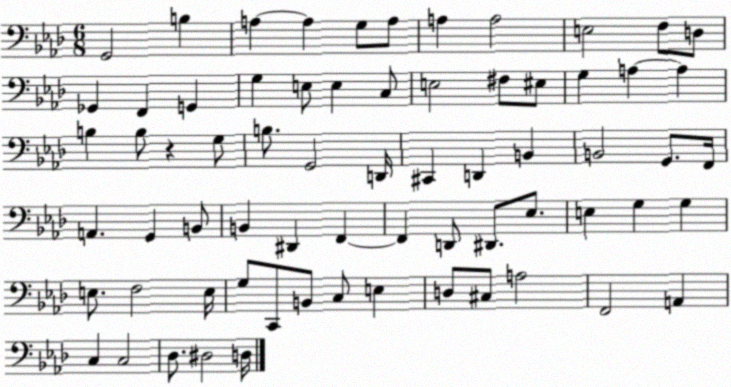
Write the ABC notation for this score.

X:1
T:
M:6/8
L:1/8
K:Ab clef=bass
G,,4 =B,2 | =A,2- =A,2 G, =A, | =A,2 =A,4 | =E,4 F, =D, |
_G,,2 F,,2 =G,,2 | G,2 =E, =E,2 C, | =E,4 ^F, ^E, | G,2 =A,2- =A,2 |
=B,2 =B, z2 G, | =B,3/2 G,,4 =D,,/2 | ^C,,2 =D,,2 =B,,2 | =B,,4 G,,3/2 F,,/2 |
=A,,3 G,,2 =B,, | =B,,2 ^D,,2 F,,2- | F,,2 =D,, ^D,,3/2 E,3/2 | =E,2 G,2 G,2 |
=E,3/2 F,4 =E,/2 | G, C,, =B,, C, =E,2 | =D, ^C, =A,4 | F,,4 =A,,2 |
C,2 C,4 | D,3/2 ^D,4 =D,/2 |]